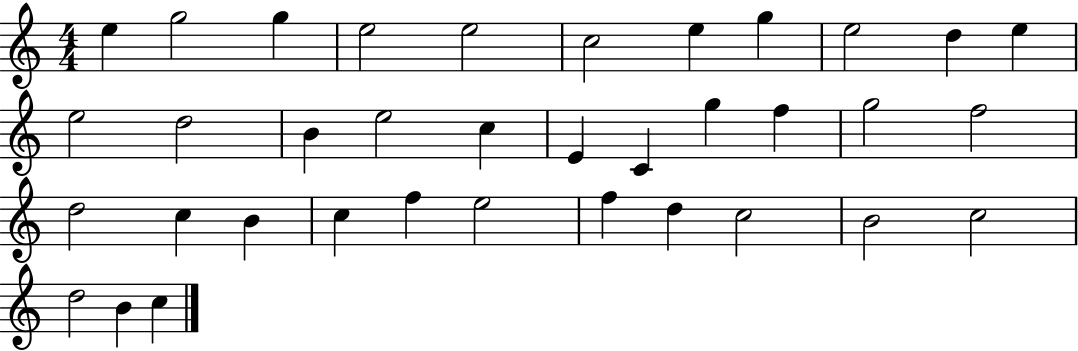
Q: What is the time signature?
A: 4/4